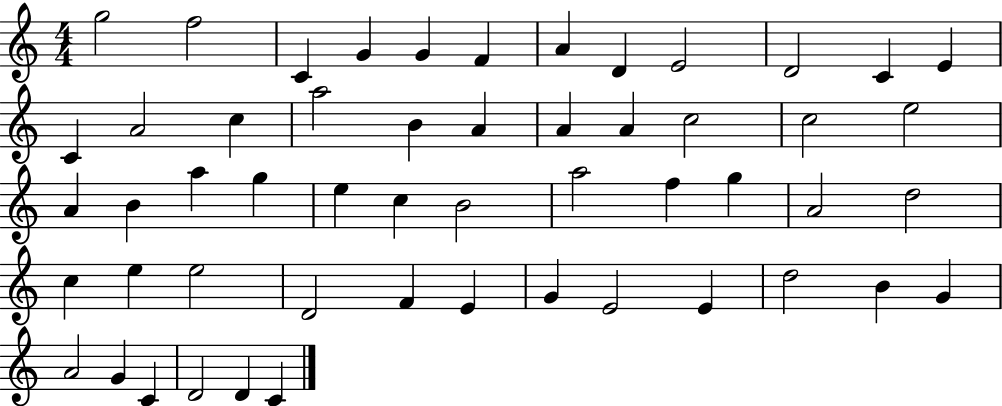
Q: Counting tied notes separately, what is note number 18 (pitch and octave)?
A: A4